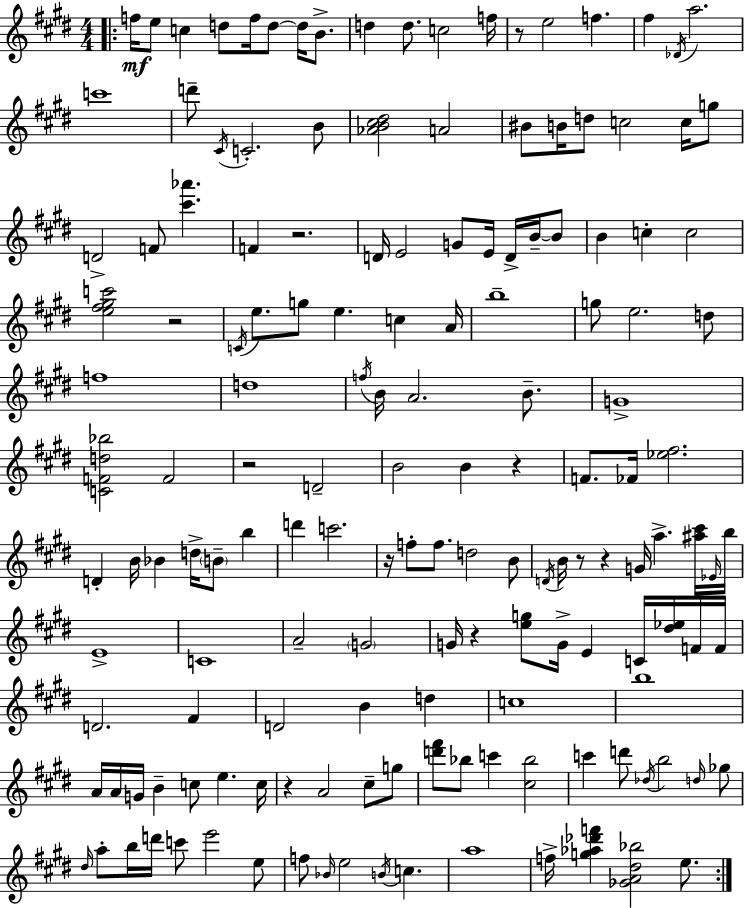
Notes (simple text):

F5/s E5/e C5/q D5/e F5/s D5/e D5/s B4/e. D5/q D5/e. C5/h F5/s R/e E5/h F5/q. F#5/q {Db4/s} A5/h. C6/w D6/e {C#4/s} C4/h. B4/e [Ab4,B4,C#5,D#5]/h A4/h B#4/e B4/s D5/e C5/h C5/s G5/e D4/h F4/e [C#6,Ab6]/q. F4/q R/h. D4/s E4/h G4/e E4/s D4/s B4/s B4/e B4/q C5/q C5/h [E5,F#5,G#5,C6]/h R/h {C4/s} E5/e. G5/e E5/q. C5/q A4/s B5/w G5/e E5/h. D5/e F5/w D5/w {F5/s} B4/s A4/h. B4/e. G4/w [C4,F4,D5,Bb5]/h F4/h R/h D4/h B4/h B4/q R/q F4/e. Fb4/s [Eb5,F#5]/h. D4/q B4/s Bb4/q D5/s B4/e B5/q D6/q C6/h. R/s F5/e F5/e. D5/h B4/e {D4/s} B4/s R/e R/q G4/s A5/q. [A#5,C#6]/s {Eb4/s} B5/s E4/w C4/w A4/h G4/h G4/s R/q [E5,G5]/e G4/s E4/q C4/s [D#5,Eb5]/s F4/s F4/s D4/h. F#4/q D4/h B4/q D5/q C5/w B5/w A4/s A4/s G4/s B4/q C5/e E5/q. C5/s R/q A4/h C#5/e G5/e [D6,F#6]/e Bb5/e C6/q [C#5,Bb5]/h C6/q D6/e {Db5/s} B5/h {D5/s} Gb5/e {D#5/s} A5/e B5/s D6/s C6/e E6/h E5/e F5/e {Bb4/s} E5/h {B4/s} C5/q. A5/w F5/s [G5,Ab5,Db6,F6]/q [Gb4,A4,D#5,Bb5]/h E5/e.